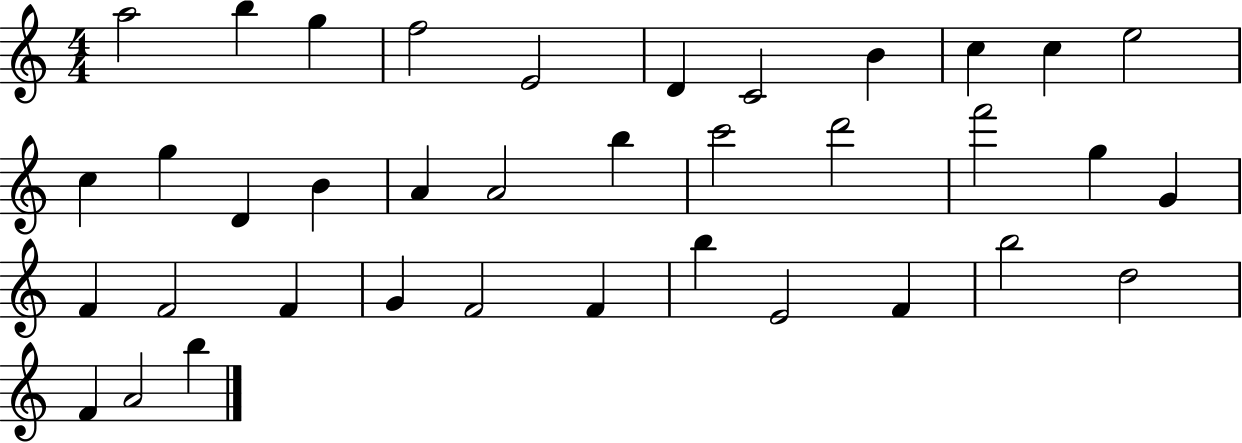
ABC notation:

X:1
T:
M:4/4
L:1/8
K:C
a4 b2 g2 | f4 E4 | D2 C4 B2 | c2 c2 e4 |
c2 g2 D2 B2 | A2 A4 b2 | c'4 d'4 | f'4 g2 G2 |
F2 F4 F2 | G2 F4 F2 | b2 E4 F2 | b4 d4 |
F2 A4 b2 |]